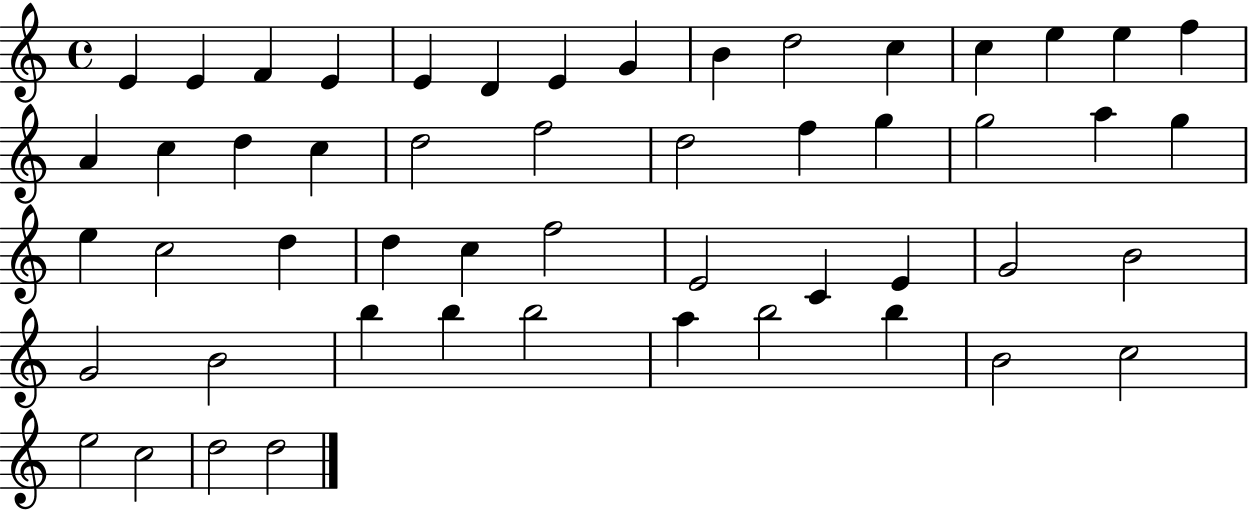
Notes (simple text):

E4/q E4/q F4/q E4/q E4/q D4/q E4/q G4/q B4/q D5/h C5/q C5/q E5/q E5/q F5/q A4/q C5/q D5/q C5/q D5/h F5/h D5/h F5/q G5/q G5/h A5/q G5/q E5/q C5/h D5/q D5/q C5/q F5/h E4/h C4/q E4/q G4/h B4/h G4/h B4/h B5/q B5/q B5/h A5/q B5/h B5/q B4/h C5/h E5/h C5/h D5/h D5/h